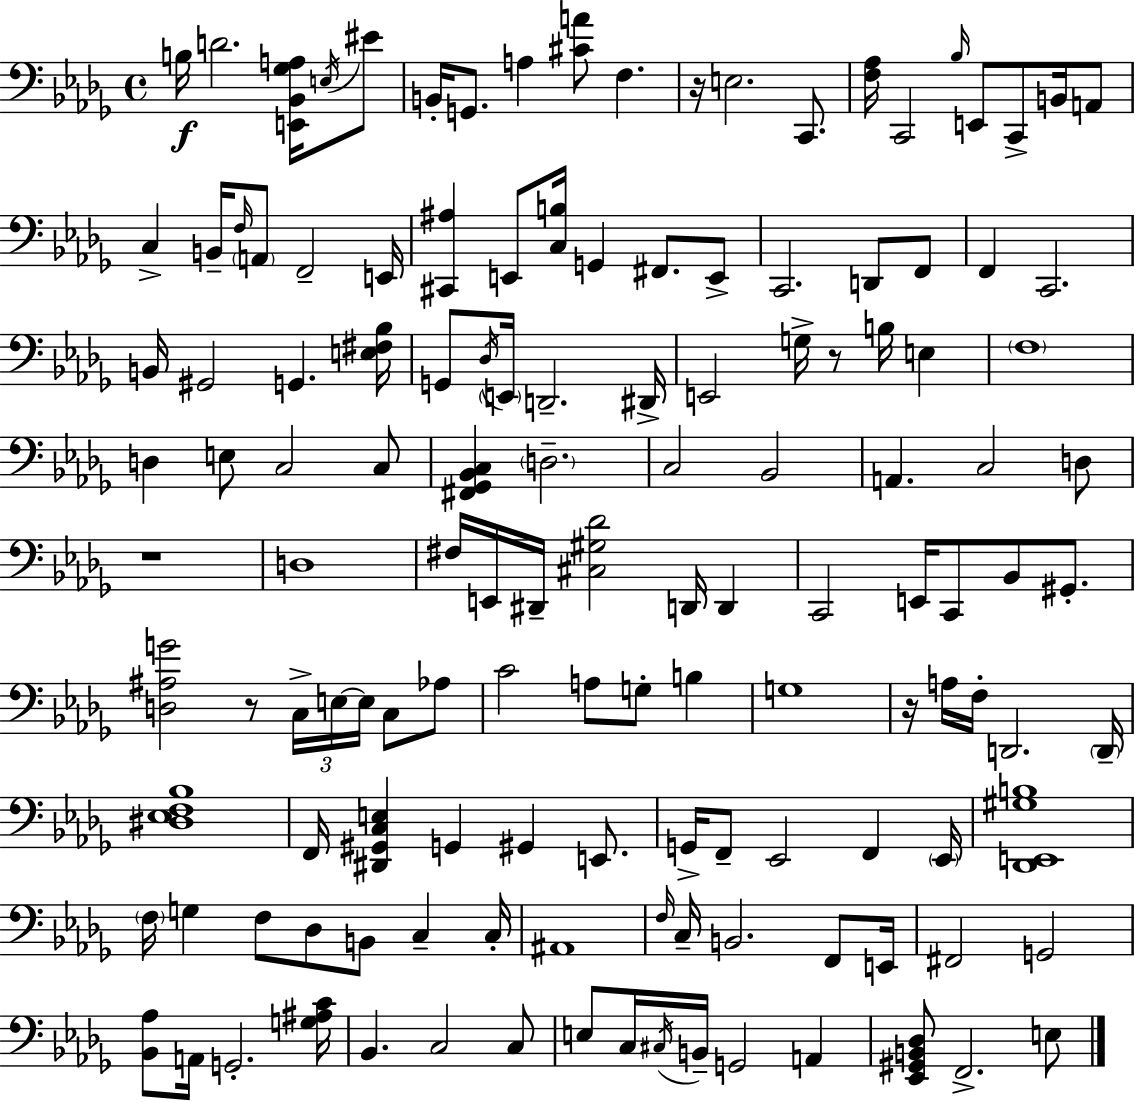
X:1
T:
M:C
L:1/8
K:Bbm clef=bass
!f!=B,/2 =D6 [=E,,_B,,G,=A,]/2 {/=E,/2} ^E | .=B,,/2 =G,,3/2 =A,2 [^C=A] F,3 | z/2 =E,6 C,,3/2 | [F,A,]/2 C,,4 {B,/2} =E,, !accent!C,, =B,,/2 =A,, |
!accent!C,2 !tenuto!=B,,/2 {F,/2} =A,, !tenuto!F,,4 =E,,/2 | [^C,,^A,]2 =E,, [=C,=B,]/2 =G,,2 ^F,,3/2 !accent!=E,, | C,,6 =D,, F,, | F,,2 C,,6 |
=B,,/2 ^G,,4 =G,,3 [=E,^F,_B,]/2 | =G,, {/D,/2} =E,,/2 !tenuto!=D,,6 !accent!^D,,/2 | =E,,4 !accent!=G,/2 z =B,/2 =E,2 | F,8 |
=D,2 =E, C,4 C, | [^F,,G,,B,,C,]2 !tenuto!=D,6 | C,4 B,,4 | =A,,3 C,4 =D, |
z8 | =D,8 | ^F,/2 =E,,/2 !tenuto!^D,,/2 [^C,^G,_D]4 =D,,/2 =D,,2 | C,,4 =E,,/2 C,, B,, .^G,,3/2 |
[=D,^A,=G]4 z (3!accent!C,/2 =E,/2- =E,/2 C, _A, | C4 =A, .=G, =B,2 | =G,8 | z/2 =A,/2 .F,/2 =D,,6 !tenuto!=D,,/2 |
[^D,E,F,B,]8 | F,,/2 [^D,,^G,,C,=E,]2 =G,,2 ^G,,2 =E,,3/2 | !accent!=G,,/2 !tenuto!F,, E,,4 F,,2 E,,/2 | [D,,=E,,^G,=B,]8 |
F,/2 =G,2 F, D, =B,, !tenuto!C,2 .C,/2 | ^A,,8 | {F,/2} !tenuto!C,/2 =B,,6 F,, =E,,/2 | ^F,,4 =G,,4 |
[B,,A,] =A,,/2 .=G,,6 [=G,^A,C]/2 | B,,3 C,4 C, | =E, C,/2 {/^C,/2} !tenuto!=B,,/2 =G,,4 =A,,2 | [E,,^G,,=B,,D,] !accent!F,,6 =E, |]